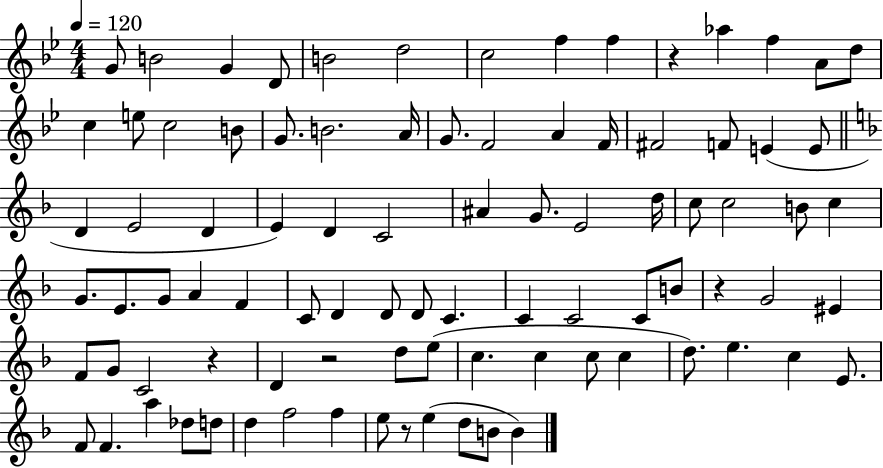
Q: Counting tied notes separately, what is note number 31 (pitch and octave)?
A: D4